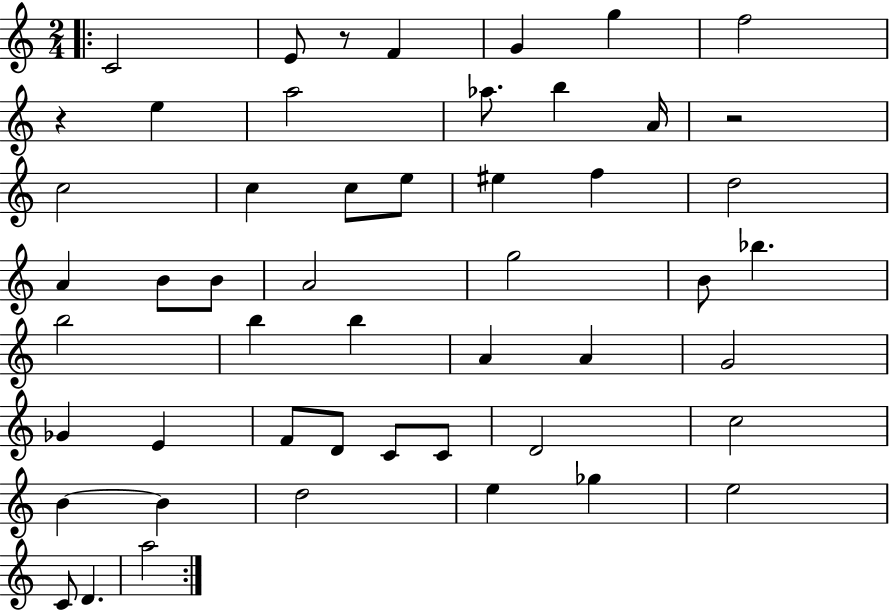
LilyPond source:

{
  \clef treble
  \numericTimeSignature
  \time 2/4
  \key c \major
  \repeat volta 2 { \bar ".|:" c'2 | e'8 r8 f'4 | g'4 g''4 | f''2 | \break r4 e''4 | a''2 | aes''8. b''4 a'16 | r2 | \break c''2 | c''4 c''8 e''8 | eis''4 f''4 | d''2 | \break a'4 b'8 b'8 | a'2 | g''2 | b'8 bes''4. | \break b''2 | b''4 b''4 | a'4 a'4 | g'2 | \break ges'4 e'4 | f'8 d'8 c'8 c'8 | d'2 | c''2 | \break b'4~ b'4 | d''2 | e''4 ges''4 | e''2 | \break c'8 d'4. | a''2 | }
}